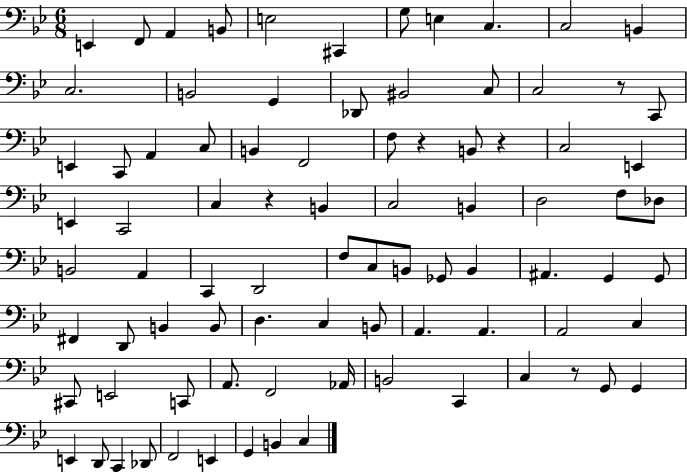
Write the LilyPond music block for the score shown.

{
  \clef bass
  \numericTimeSignature
  \time 6/8
  \key bes \major
  e,4 f,8 a,4 b,8 | e2 cis,4 | g8 e4 c4. | c2 b,4 | \break c2. | b,2 g,4 | des,8 bis,2 c8 | c2 r8 c,8 | \break e,4 c,8 a,4 c8 | b,4 f,2 | f8 r4 b,8 r4 | c2 e,4 | \break e,4 c,2 | c4 r4 b,4 | c2 b,4 | d2 f8 des8 | \break b,2 a,4 | c,4 d,2 | f8 c8 b,8 ges,8 b,4 | ais,4. g,4 g,8 | \break fis,4 d,8 b,4 b,8 | d4. c4 b,8 | a,4. a,4. | a,2 c4 | \break cis,8 e,2 c,8 | a,8. f,2 aes,16 | b,2 c,4 | c4 r8 g,8 g,4 | \break e,4 d,8 c,4 des,8 | f,2 e,4 | g,4 b,4 c4 | \bar "|."
}